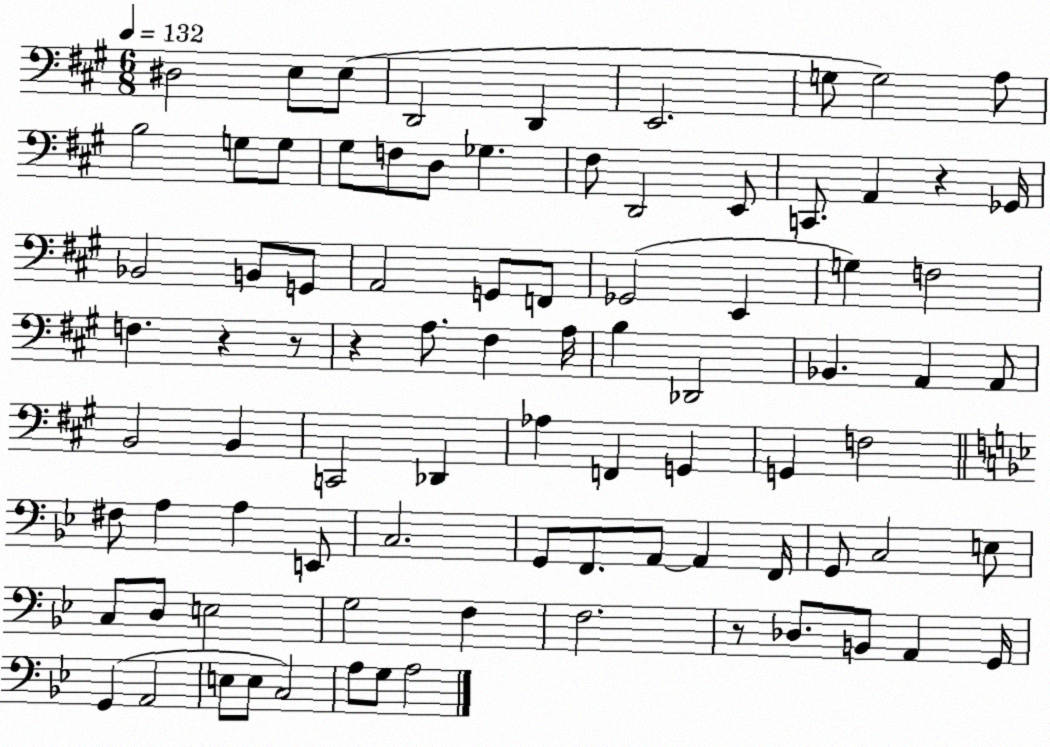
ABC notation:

X:1
T:
M:6/8
L:1/8
Q:1/4=132
K:A clef=bass
^D,4 E, (E, | D,,4 D,,2 | E,,6 | =G, =G,4) A, |
B,4 =G, =G, | G, =F, D, _G,3 | F, D,,4 E,, | =C,,3/2 A,,2 z2 _G,,/2 |
_B,,4 =B,, =G,, | A,,4 =G,, =F,, | (_G,,4 E,,2 | =G,2) =F,4 |
=F,3 z2 z | z2 A,3/2 F,2 A,/2 | B,2 _D,,4 | _B,,3 A,,2 A,, |
B,,4 B,,2 | =C,,4 _D,,2 | _A,2 =F,,2 =G,,2 | =G,,2 =F,4 ||
K:Gm clef=bass
^F, A,2 A,2 =E,, | C,6 | G,, F,,3/2 A,,- A,,2 F,,/2 | G,, C,4 =E, |
C, D, =E,4 | G,4 F,2 | F,6 | z _D,3/2 =B,, A,,2 G,,/2 |
(G,,2 A,,4 | =E, =E, C,4) | A, G, A,4 |]